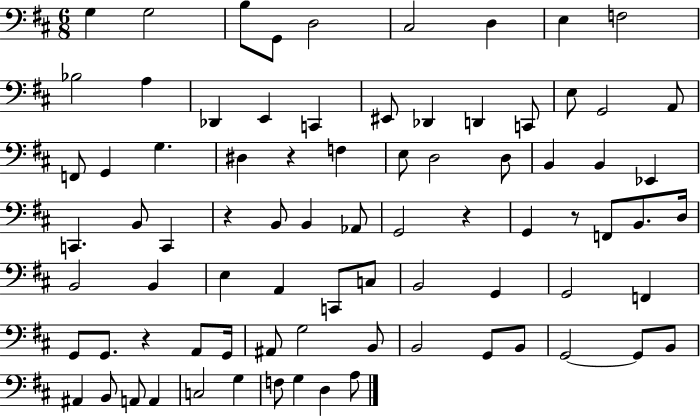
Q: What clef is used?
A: bass